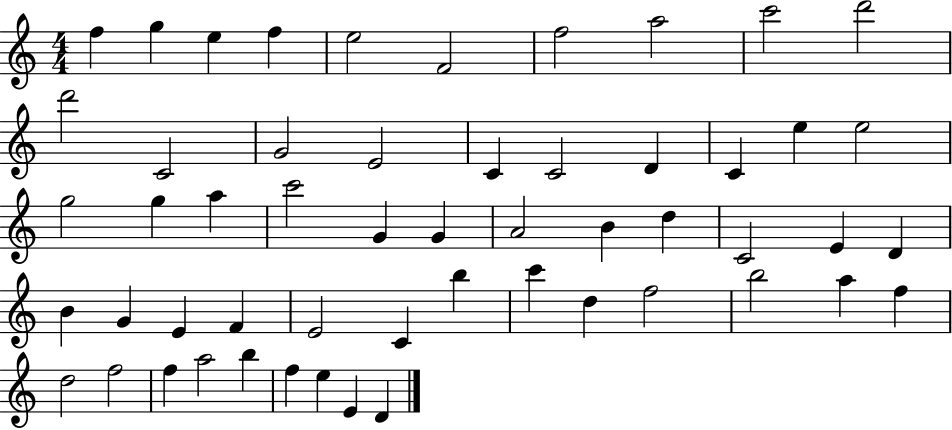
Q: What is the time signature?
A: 4/4